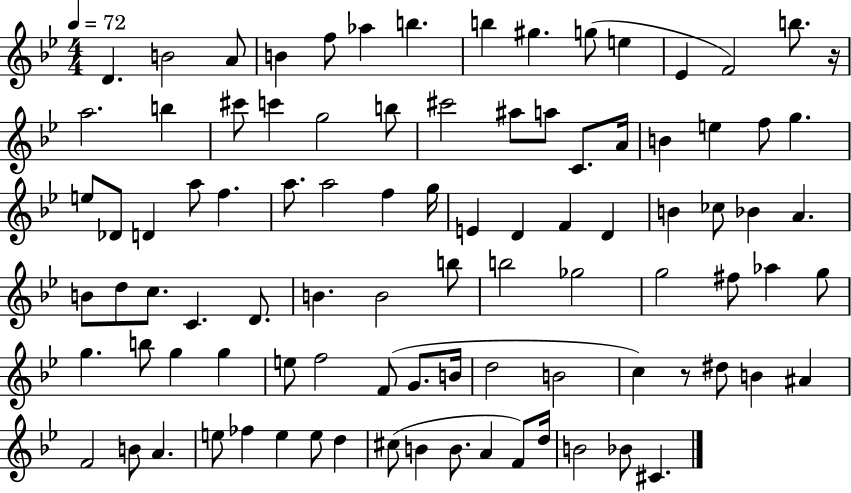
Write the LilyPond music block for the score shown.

{
  \clef treble
  \numericTimeSignature
  \time 4/4
  \key bes \major
  \tempo 4 = 72
  d'4. b'2 a'8 | b'4 f''8 aes''4 b''4. | b''4 gis''4. g''8( e''4 | ees'4 f'2) b''8. r16 | \break a''2. b''4 | cis'''8 c'''4 g''2 b''8 | cis'''2 ais''8 a''8 c'8. a'16 | b'4 e''4 f''8 g''4. | \break e''8 des'8 d'4 a''8 f''4. | a''8. a''2 f''4 g''16 | e'4 d'4 f'4 d'4 | b'4 ces''8 bes'4 a'4. | \break b'8 d''8 c''8. c'4. d'8. | b'4. b'2 b''8 | b''2 ges''2 | g''2 fis''8 aes''4 g''8 | \break g''4. b''8 g''4 g''4 | e''8 f''2 f'8( g'8. b'16 | d''2 b'2 | c''4) r8 dis''8 b'4 ais'4 | \break f'2 b'8 a'4. | e''8 fes''4 e''4 e''8 d''4 | cis''8( b'4 b'8. a'4 f'8) d''16 | b'2 bes'8 cis'4. | \break \bar "|."
}